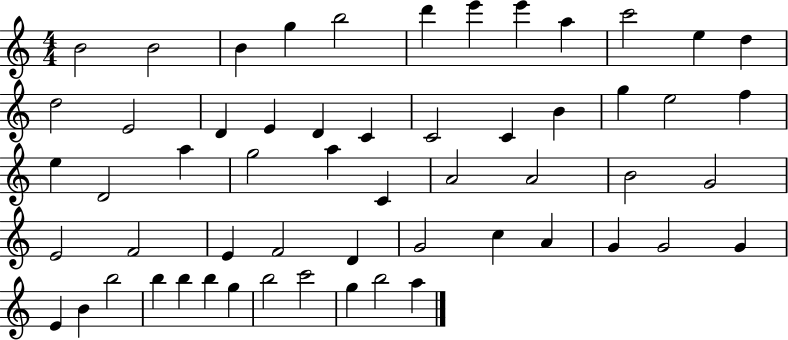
{
  \clef treble
  \numericTimeSignature
  \time 4/4
  \key c \major
  b'2 b'2 | b'4 g''4 b''2 | d'''4 e'''4 e'''4 a''4 | c'''2 e''4 d''4 | \break d''2 e'2 | d'4 e'4 d'4 c'4 | c'2 c'4 b'4 | g''4 e''2 f''4 | \break e''4 d'2 a''4 | g''2 a''4 c'4 | a'2 a'2 | b'2 g'2 | \break e'2 f'2 | e'4 f'2 d'4 | g'2 c''4 a'4 | g'4 g'2 g'4 | \break e'4 b'4 b''2 | b''4 b''4 b''4 g''4 | b''2 c'''2 | g''4 b''2 a''4 | \break \bar "|."
}